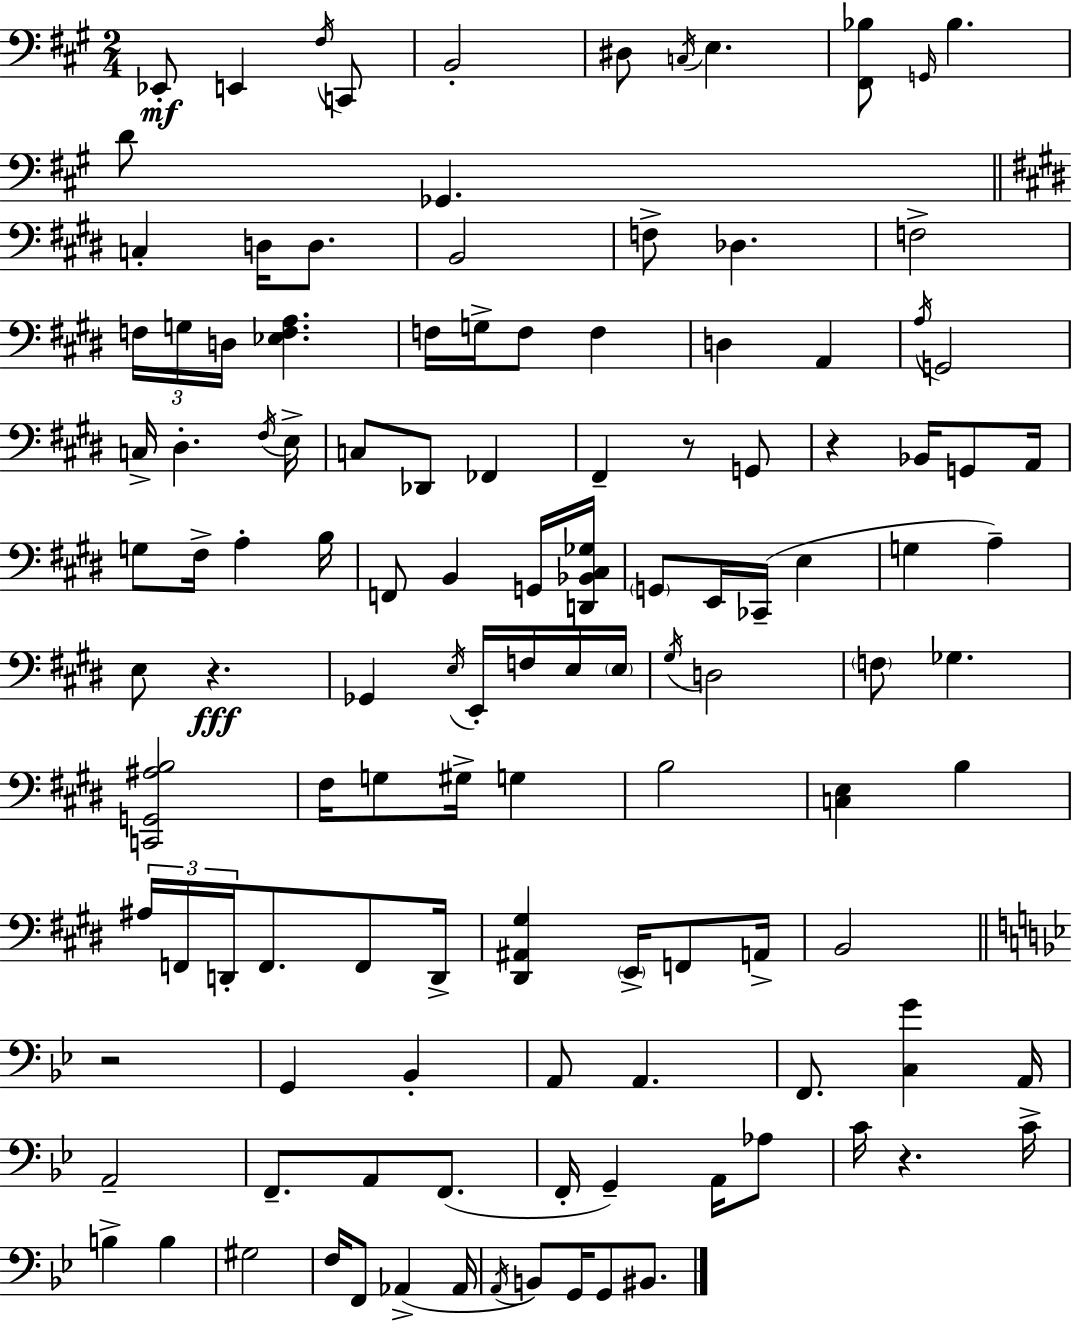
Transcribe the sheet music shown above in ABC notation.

X:1
T:
M:2/4
L:1/8
K:A clef=bass
!mf!._E,, =E,,2 {/F,/2} =C,, | .B,,4 | ^D, {/=C,/2} E,3 | [F,,_B,] {=G,,/2} _B,3 |
D _G,,3 ||
K:E clef=bass
.=C,2 =D,/2 =D,3/2 | B,,4 | !accent!=F, _D,3 | !accent!=F,4 |
(3=F,/2 =G,/2 =D,/2 [_E,=F,A,]3 | =F,/2 !accent!=G,/2 =F, =F,2 | =D,2 A,,2 | {/A,/2} =G,,4 |
!accent!=C,/2 .D,3 {/F,/2} !accent!E,/2 | =C, _D,, _F,,2 | !tenuto!F,,2 z =G,, | z2 _B,,/2 =G,, A,,/2 |
=G, !accent!F,/2 .A,2 B,/2 | =F,, B,,2 =G,,/2 [=D,,_B,,C,_G,]/2 | =G,, E,,/2 (!tenuto!_C,,/2 E,2 | =G,2 !tenuto!A,2) |
E, !fff!z3 | _G,,2 {/E,/2} .E,,/2 =F,/2 E,/2 E,/2 | {/G,/2} =D,4 | =F, _G,3 |
[=C,,=G,,^A,B,]4 | F,/2 =G, !accent!^G,/2 =G,2 | B,4 | [=C,E,]2 B,2 |
(3^A,/2 =F,,/2 .=D,,/2 =F,,3/2 =F,, !accent!=D,,/2 | [D,,^A,,G,]2 !accent!E,,/2 =F,, !accent!=A,,/2 | B,,4 ||
K:Gm clef=bass
z4 | G,,2 .B,,2 | A,, A,,3 | F,,3/2 [C,G]2 A,,/2 |
!tenuto!A,,4 | !tenuto!F,,3/2 A,, (F,,3/2 | .F,,/2 !tenuto!G,,2) A,,/2 _A, | C/2 z3 !accent!C/2 |
!accent!=B,2 =B,2 | ^G,4 | F,/2 F,, (!accent!_A,,2 _A,,/2 | {/A,,/2} =B,,) G,,/2 G,, ^B,,3/2 |]